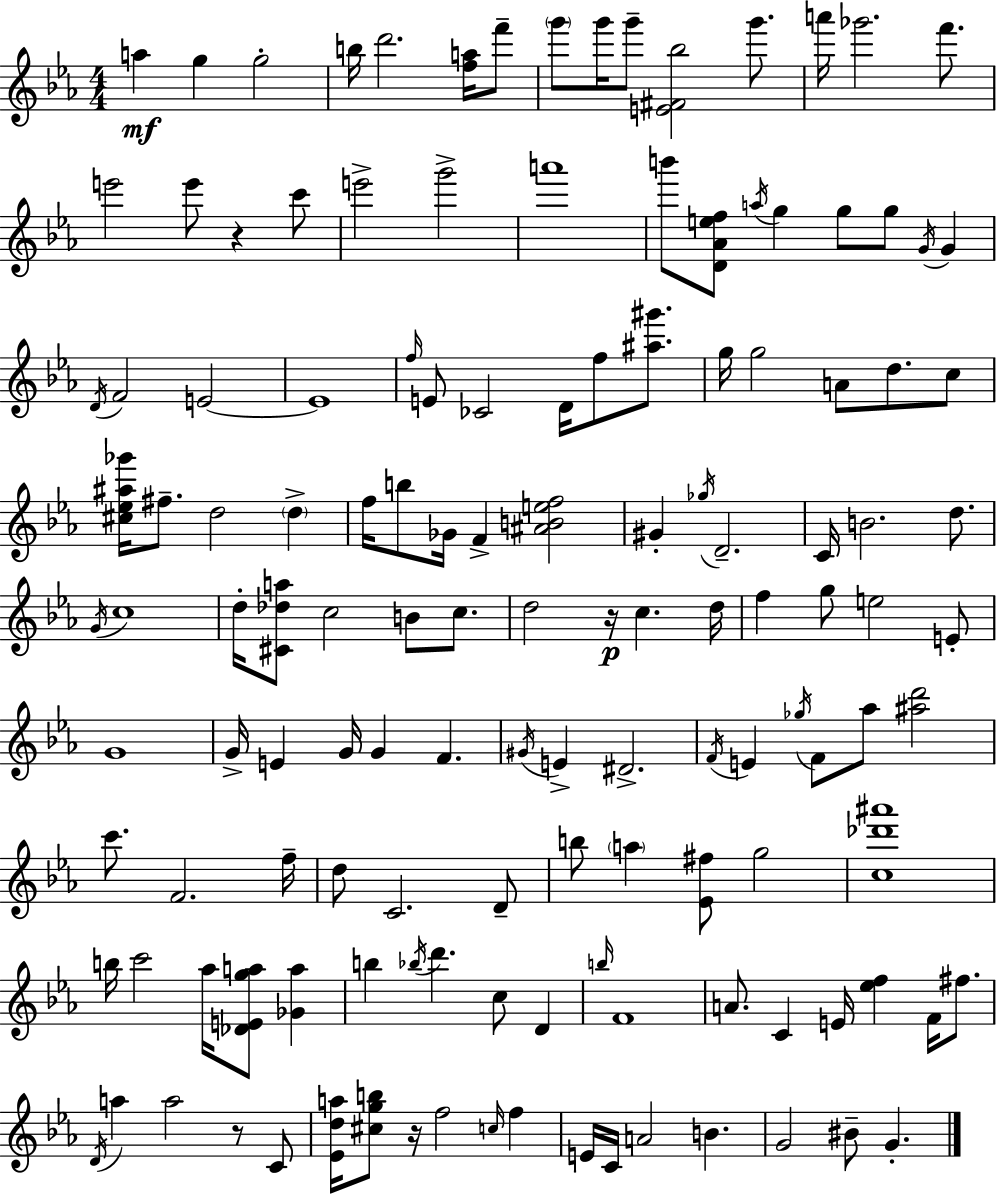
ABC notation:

X:1
T:
M:4/4
L:1/8
K:Cm
!mf!=a2 g2 .g4 | =b/2 d'6 [f=a]/2 !tenuto!f' | g' g'/2 !tenuto!g' [=E^Fb]4 g'3/2 | =a'/2 _g'6 f'3/2 |
=e'4 =e' z2 c' | !accent!=e'4 !accent!g'4 | =a'8 | =b' [DA=ef] {/=a/2} g2 g g {/G/2} G2 |
{/D/2} F4 =E4- | =E8 | {f/2} =E _C4 D/2 f [^a^g']3/2 | g/2 g4 =A d3/2 c |
[^ce^a_g']/2 !tenuto!^f3/2 d4 !accent!d2 | f/2 =b _G/2 !accent!F2 [^A=B=ef]4 | .^G2 {/_g/2} !tenuto!D6 | C/2 =B6 d3/2 |
{/G/2} c8 | .d/2 [^C_d=a] =c4 =B =c3/2 | d4 !p!z/2 c3 d/2 | f2 g =e4 .=E |
G8 | !accent!G/2 =E2 G/2 G2 F3 | {/^G/2} !accent!=E2 !accent!^D6 | {/F/2} =E2 {/_g/2} F a [^ad']4 |
c'3/2 F6 !tenuto!f/2 | d C6 !tenuto!D | =b =a2 [E^f] g4 | [c_d'^a']8 |
=b/2 c'4 a/2 [_D=Eg=a] [_G=a]2 | =b2 {/_b/2} d'3 c D2 | {=b/2} F8 | =A3/2 C2 =E/2 [_ef]2 F/2 ^f3/2 |
{/D/2} =a2 =a4 z C | [Ed=a]/2 [^cg=b] z/2 f4 {=c/2} f2 | =E/2 C/2 =A4 =B3 | G4 !tenuto!^B .G3 |]